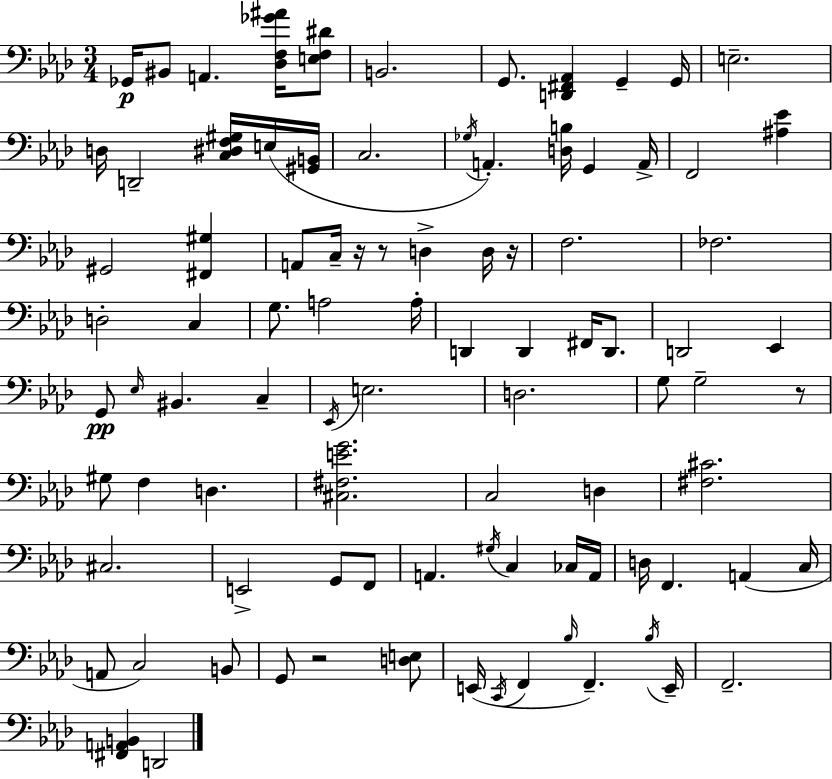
Gb2/s B#2/e A2/q. [Db3,F3,Gb4,A#4]/s [E3,F3,D#4]/e B2/h. G2/e. [D2,F#2,Ab2]/q G2/q G2/s E3/h. D3/s D2/h [C3,D#3,F3,G#3]/s E3/s [G#2,B2]/s C3/h. {Gb3/s} A2/q. [D3,B3]/s G2/q A2/s F2/h [A#3,Eb4]/q G#2/h [F#2,G#3]/q A2/e C3/s R/s R/e D3/q D3/s R/s F3/h. Fb3/h. D3/h C3/q G3/e. A3/h A3/s D2/q D2/q F#2/s D2/e. D2/h Eb2/q G2/e {Eb3/s} B#2/q. C3/q {Eb2/s} E3/h. D3/h. G3/e G3/h R/e G#3/e F3/q D3/q. [C#3,F#3,E4,G4]/h. C3/h D3/q [F#3,C#4]/h. C#3/h. E2/h G2/e F2/e A2/q. {G#3/s} C3/q Cb3/s A2/s D3/s F2/q. A2/q C3/s A2/e C3/h B2/e G2/e R/h [D3,E3]/e E2/s {C2/s} F2/q {Bb3/s} F2/q. {Bb3/s} E2/s F2/h. [F#2,A2,B2]/q D2/h